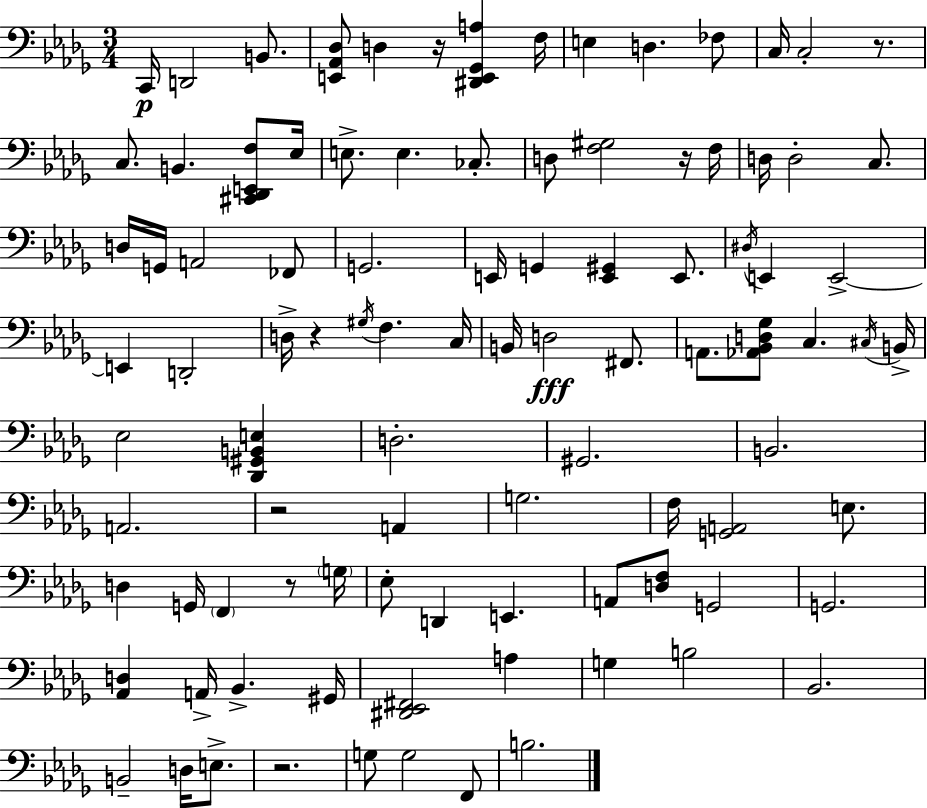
X:1
T:
M:3/4
L:1/8
K:Bbm clef=bass
!p!C,,/2 =D,,4 =B,,3/2 | [=E,,A,,D,] =D,2 z/2 [^D,,=E,,G,,=A,]2 F,/2 | =E,2 =D,3 _F, | C,/2 .C,4 z3/2 |
C,3/2 =B,,3 [^C,,D,,=E,,F,] _E,/2 | !accent!=E,3/2 =E,3 ._C,3/2 | =D, [F,^G,]4 z/2 F,/2 | =D,/2 .=D,4 C,3/2 |
=D,/2 =G,,/2 =A,,4 _F,, | =G,,6 | =E,,/2 =G,,2 [=E,,^G,,]2 =E,,3/2 | {/^D,/2} =E,,2 !accent!=E,,4- |
=E,,2 .=D,,4 | !accent!=D,/2 z2 {/^G,/2} F,3 C,/2 | =B,,/2 !fff!=D,4 ^F,,3/2 | =A,,3/2 [_A,,B,,=D,G,] C,3 {/^C,/2} !accent!=B,,/2 |
E,4 [D,,^G,,=B,,=E,]2 | .=D,6 | ^G,,6 | =B,,6 |
=A,,6 | z4 =A,,2 | =G,6 | F,/2 [=G,,=A,,]4 =E,3/2 |
=D,2 =G,,/2 F,,2 z =G,/2 | .E, =D,,2 =E,,3 | =A,, [=D,F,] =G,,4 | =G,,6 |
[A,,=D,]2 !accent!=A,,/2 !accent!B,,3 ^G,,/2 | [^D,,E,,^F,,]4 =A,2 | =G,2 =B,4 | B,,6 |
!tenuto!=B,,4 =D,/2 !accent!=E,3/2 | z6 | =G, =G,4 F,, | =B,6 |]